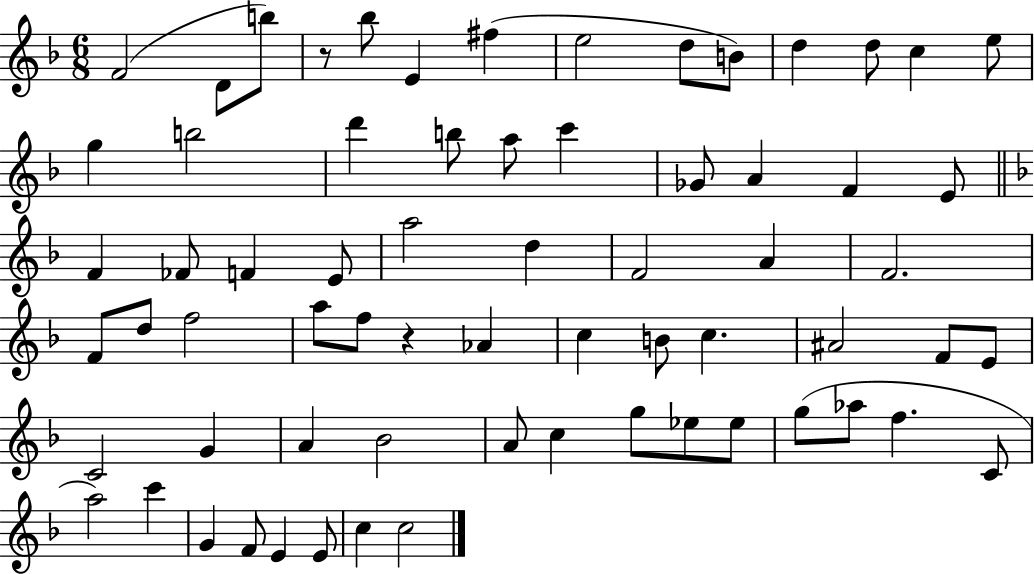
F4/h D4/e B5/e R/e Bb5/e E4/q F#5/q E5/h D5/e B4/e D5/q D5/e C5/q E5/e G5/q B5/h D6/q B5/e A5/e C6/q Gb4/e A4/q F4/q E4/e F4/q Fb4/e F4/q E4/e A5/h D5/q F4/h A4/q F4/h. F4/e D5/e F5/h A5/e F5/e R/q Ab4/q C5/q B4/e C5/q. A#4/h F4/e E4/e C4/h G4/q A4/q Bb4/h A4/e C5/q G5/e Eb5/e Eb5/e G5/e Ab5/e F5/q. C4/e A5/h C6/q G4/q F4/e E4/q E4/e C5/q C5/h